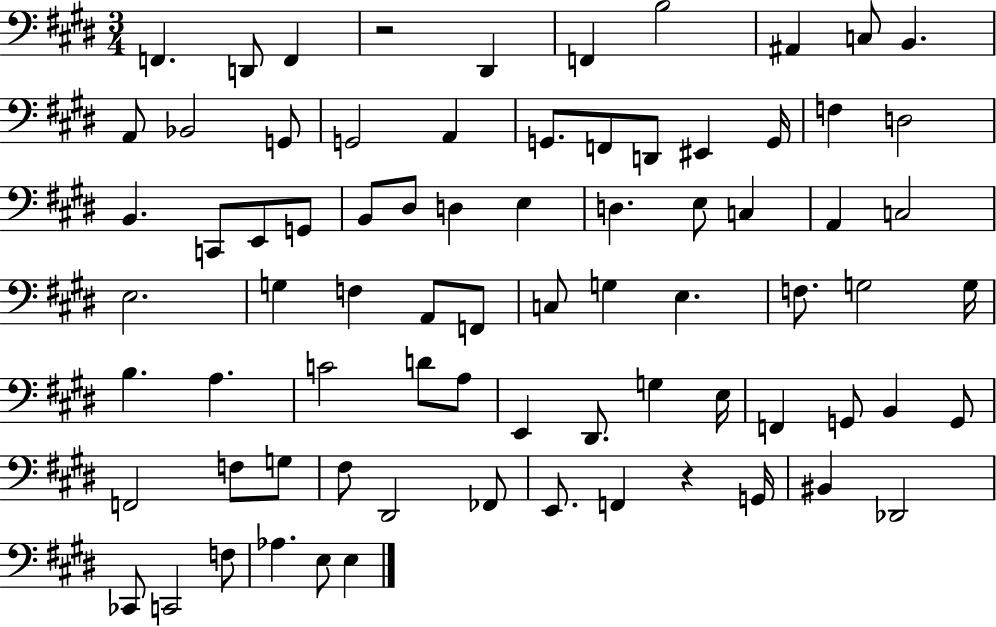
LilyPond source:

{
  \clef bass
  \numericTimeSignature
  \time 3/4
  \key e \major
  f,4. d,8 f,4 | r2 dis,4 | f,4 b2 | ais,4 c8 b,4. | \break a,8 bes,2 g,8 | g,2 a,4 | g,8. f,8 d,8 eis,4 g,16 | f4 d2 | \break b,4. c,8 e,8 g,8 | b,8 dis8 d4 e4 | d4. e8 c4 | a,4 c2 | \break e2. | g4 f4 a,8 f,8 | c8 g4 e4. | f8. g2 g16 | \break b4. a4. | c'2 d'8 a8 | e,4 dis,8. g4 e16 | f,4 g,8 b,4 g,8 | \break f,2 f8 g8 | fis8 dis,2 fes,8 | e,8. f,4 r4 g,16 | bis,4 des,2 | \break ces,8 c,2 f8 | aes4. e8 e4 | \bar "|."
}